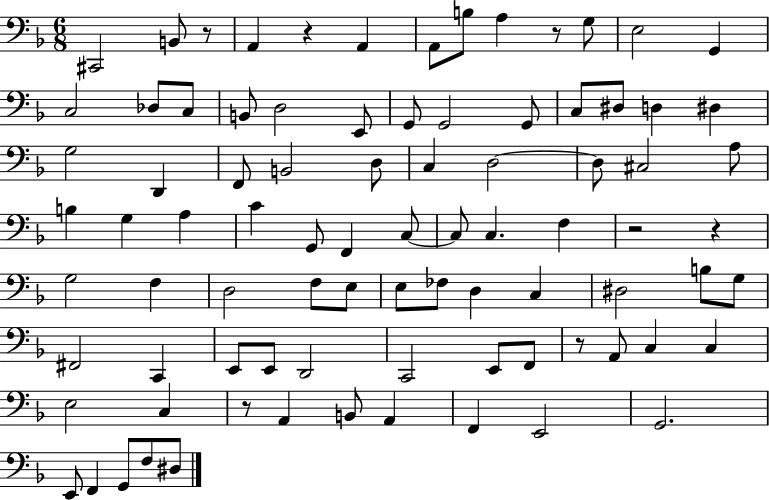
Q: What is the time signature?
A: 6/8